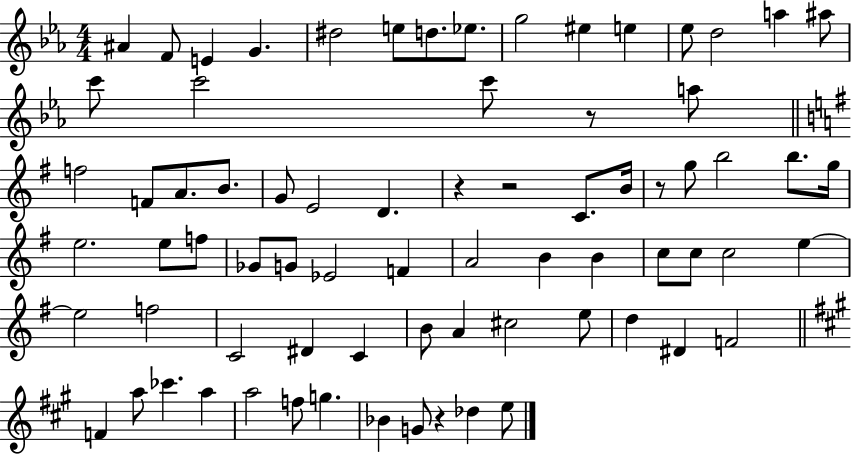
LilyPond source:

{
  \clef treble
  \numericTimeSignature
  \time 4/4
  \key ees \major
  ais'4 f'8 e'4 g'4. | dis''2 e''8 d''8. ees''8. | g''2 eis''4 e''4 | ees''8 d''2 a''4 ais''8 | \break c'''8 c'''2 c'''8 r8 a''8 | \bar "||" \break \key g \major f''2 f'8 a'8. b'8. | g'8 e'2 d'4. | r4 r2 c'8. b'16 | r8 g''8 b''2 b''8. g''16 | \break e''2. e''8 f''8 | ges'8 g'8 ees'2 f'4 | a'2 b'4 b'4 | c''8 c''8 c''2 e''4~ | \break e''2 f''2 | c'2 dis'4 c'4 | b'8 a'4 cis''2 e''8 | d''4 dis'4 f'2 | \break \bar "||" \break \key a \major f'4 a''8 ces'''4. a''4 | a''2 f''8 g''4. | bes'4 g'8 r4 des''4 e''8 | \bar "|."
}